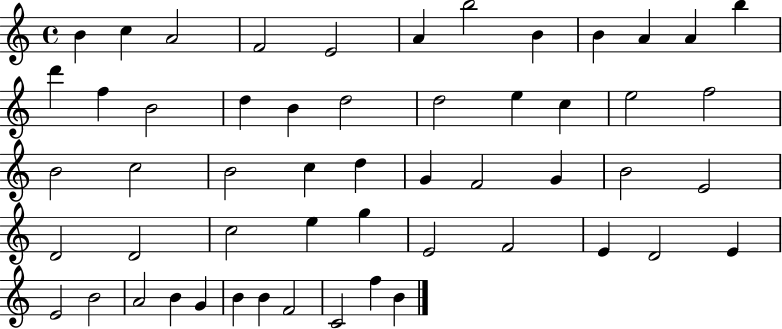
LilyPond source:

{
  \clef treble
  \time 4/4
  \defaultTimeSignature
  \key c \major
  b'4 c''4 a'2 | f'2 e'2 | a'4 b''2 b'4 | b'4 a'4 a'4 b''4 | \break d'''4 f''4 b'2 | d''4 b'4 d''2 | d''2 e''4 c''4 | e''2 f''2 | \break b'2 c''2 | b'2 c''4 d''4 | g'4 f'2 g'4 | b'2 e'2 | \break d'2 d'2 | c''2 e''4 g''4 | e'2 f'2 | e'4 d'2 e'4 | \break e'2 b'2 | a'2 b'4 g'4 | b'4 b'4 f'2 | c'2 f''4 b'4 | \break \bar "|."
}